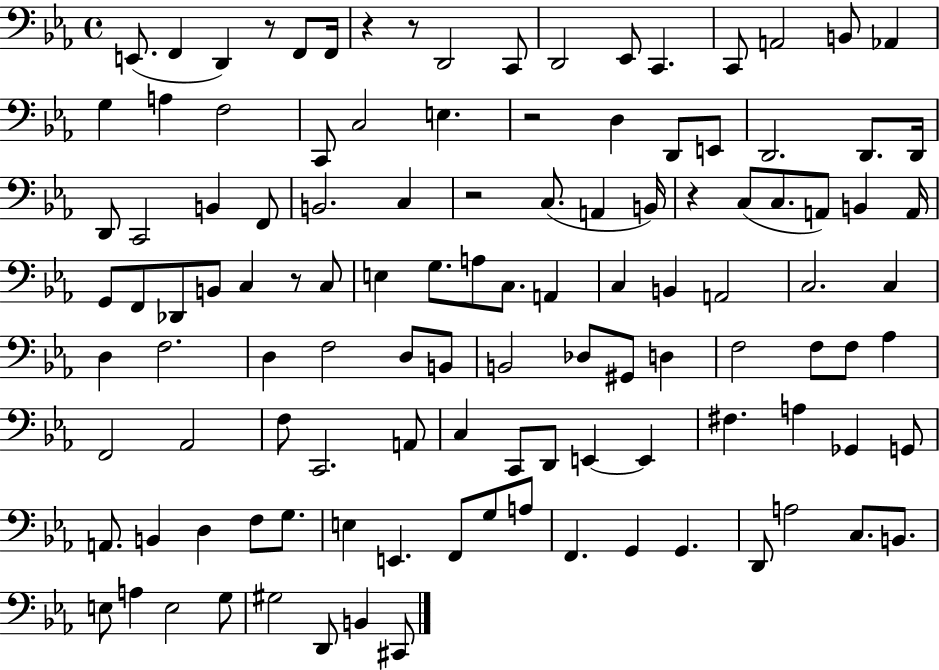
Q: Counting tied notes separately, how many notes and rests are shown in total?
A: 116